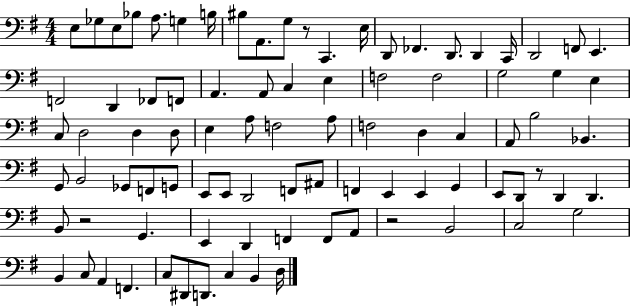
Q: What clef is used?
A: bass